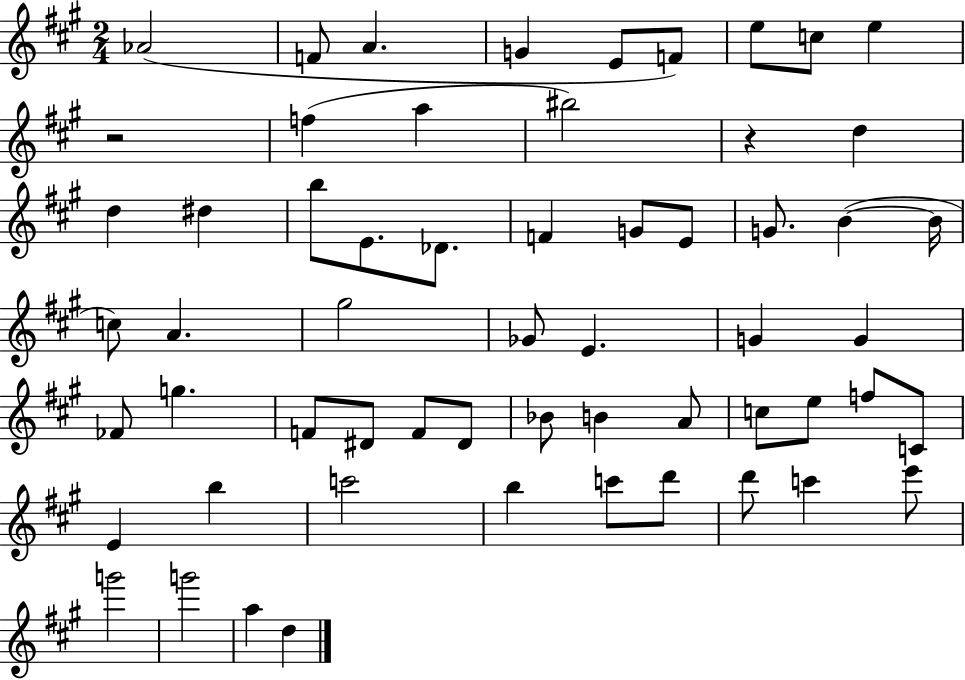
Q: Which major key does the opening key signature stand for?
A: A major